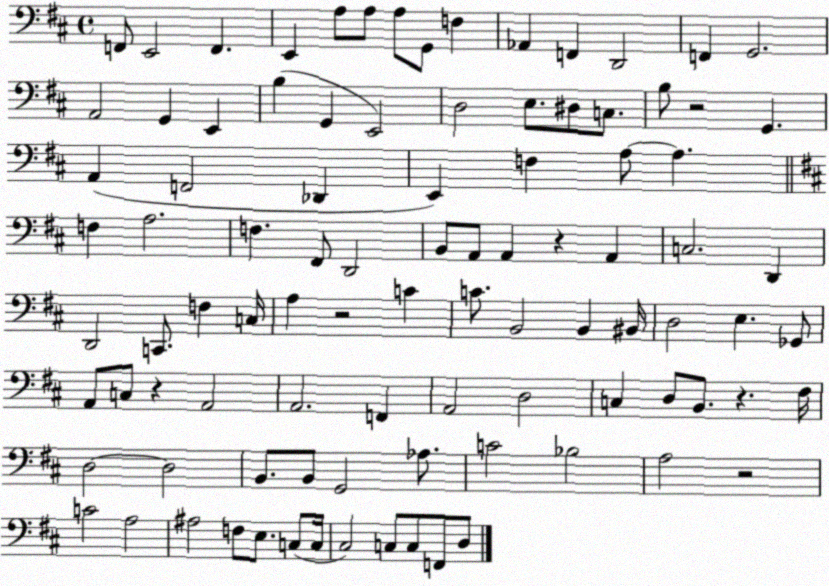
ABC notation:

X:1
T:
M:C
L:1/8
K:D clef=bass
=F,, E,,4 =F,,3 | E,,2 A, A, A, G,, =F,2 | _A,,2 =F,,2 D,,4 | =F,,2 G,,6 |
A,,4 G,,2 E,,2 | (B,2 G,,2 E,,4) | D,4 E,3/2 ^D, =C,3/2 | B, z4 G,,3 |
(A,,2 =F,,4 _D,,2 | E,,2) =F,2 A,- A,3 ||
K:D clef=bass
=F,2 A,6 | =F,3 ^F,, D,,4 | B,, A,, A,,2 z2 A,,2 | =C,6 D,,2 |
D,,4 =C,,3/2 =F,2 =C,/2 | A,2 z4 =C2 | =C3/2 B,,4 B,,2 ^B,,/2 | D,4 E,3 _G,, |
A,, =C, z2 A,,4 | A,,6 =F,,2 | A,,4 D,4 | =C,2 D, B,,3/2 z3 F,/2 |
D,4- D,4 | B,,3/2 B,, G,,4 _A,3/2 | =C4 _B,4 | A,4 z4 |
=C4 A,4 | ^A,4 =F, E,3/2 (=C, =C,/2 | C,4) =C, =C, =F,, D, |]